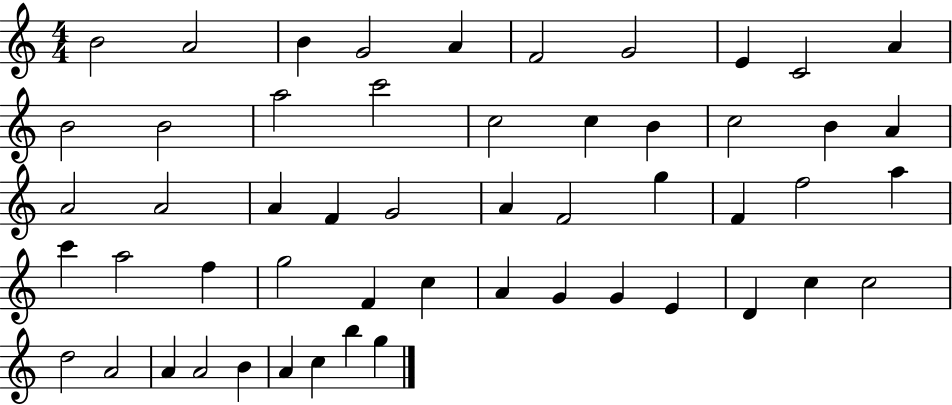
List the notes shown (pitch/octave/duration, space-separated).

B4/h A4/h B4/q G4/h A4/q F4/h G4/h E4/q C4/h A4/q B4/h B4/h A5/h C6/h C5/h C5/q B4/q C5/h B4/q A4/q A4/h A4/h A4/q F4/q G4/h A4/q F4/h G5/q F4/q F5/h A5/q C6/q A5/h F5/q G5/h F4/q C5/q A4/q G4/q G4/q E4/q D4/q C5/q C5/h D5/h A4/h A4/q A4/h B4/q A4/q C5/q B5/q G5/q